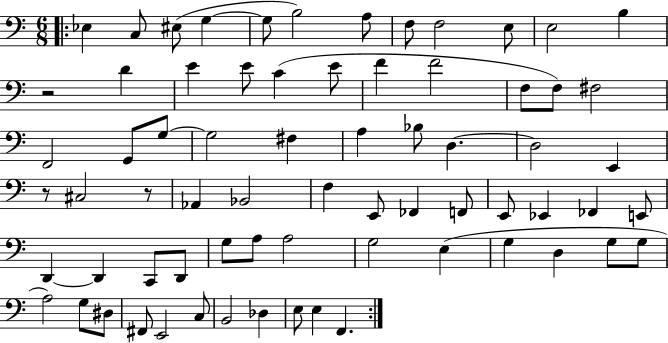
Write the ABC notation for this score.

X:1
T:
M:6/8
L:1/8
K:C clef=bass
|: _E,2 C, (^E, G,2- | G, B,4) A, | F, F,4 E, | E,4 B,2 |
z4 D2 | E2 E (C2 E | F2 F4 | F, F,) ^F,4 |
F,,4 G,, G,- | G,4 ^F,2 | A,2 _B, D,3- | D,4 E,,2 |
z ^C,4 z | _A,,2 _B,,4 | F,2 E,, _F,,2 =F,, | E,, _E,,2 _F,,2 =E,, |
D,,2- D,,2 C,, D,, | G, A, A,4 | G,4 (E,2 | G,2 D,2 G, G, |
A,4) G, ^D, | ^F,, E,,4 C, | B,,4 _D,2 | E, E,2 F,,3 :|